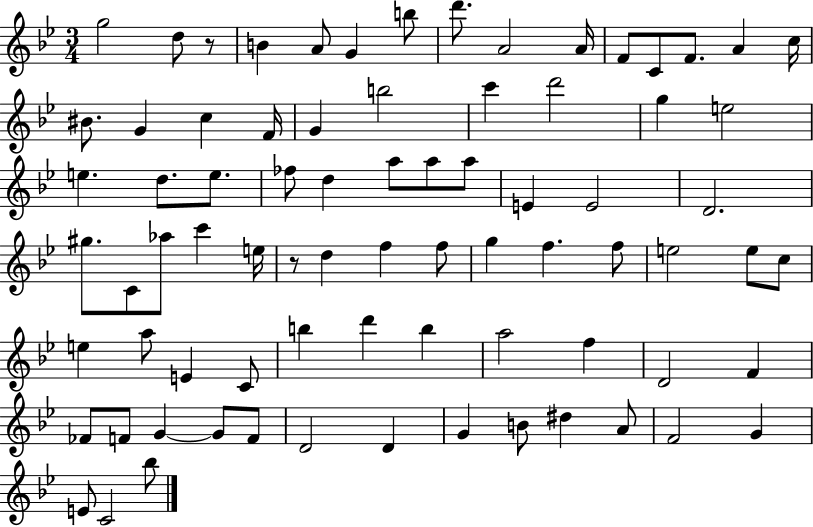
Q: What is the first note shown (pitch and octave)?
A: G5